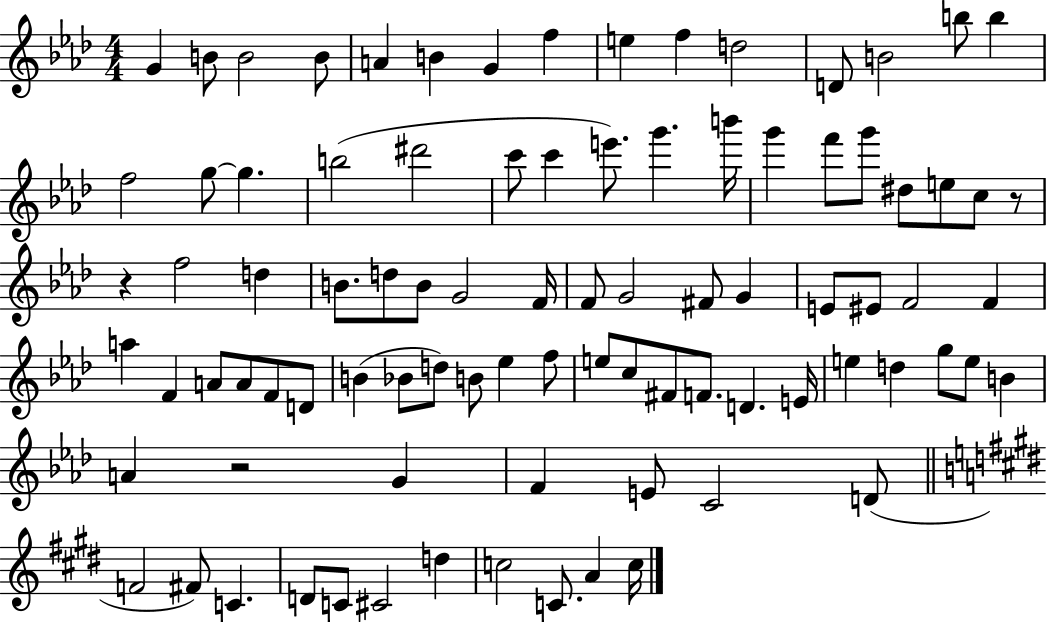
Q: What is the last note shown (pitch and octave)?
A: C5